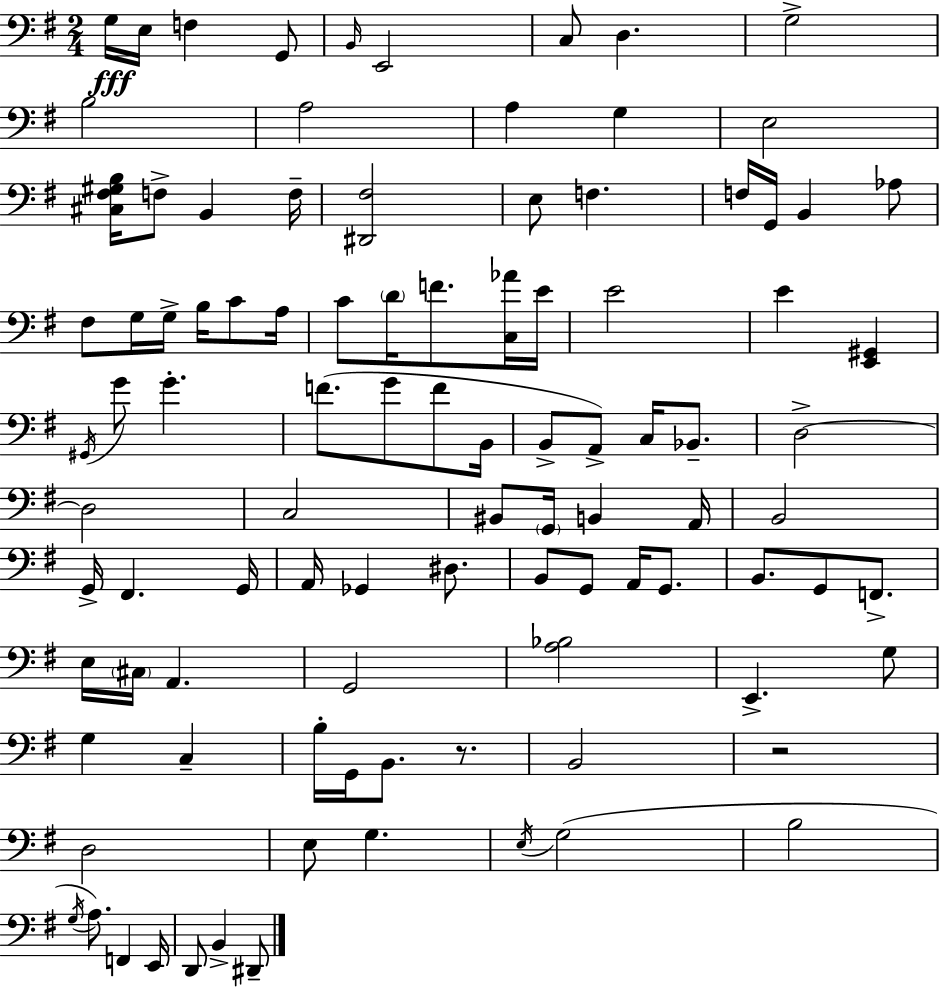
G3/s E3/s F3/q G2/e {B2/s} E2/h C3/e D3/q. G3/h B3/h A3/h A3/q G3/q E3/h [C#3,F#3,G#3,B3]/s F3/e B2/q F3/s [D#2,F#3]/h E3/e F3/q. F3/s G2/s B2/q Ab3/e F#3/e G3/s G3/s B3/s C4/e A3/s C4/e D4/s F4/e. [C3,Ab4]/s E4/s E4/h E4/q [E2,G#2]/q {G#2/s} G4/e G4/q. F4/e. G4/e F4/e B2/s B2/e A2/e C3/s Bb2/e. D3/h D3/h C3/h B#2/e G2/s B2/q A2/s B2/h G2/s F#2/q. G2/s A2/s Gb2/q D#3/e. B2/e G2/e A2/s G2/e. B2/e. G2/e F2/e. E3/s C#3/s A2/q. G2/h [A3,Bb3]/h E2/q. G3/e G3/q C3/q B3/s G2/s B2/e. R/e. B2/h R/h D3/h E3/e G3/q. {E3/s} G3/h B3/h {G3/s} A3/e. F2/q E2/s D2/e B2/q D#2/e